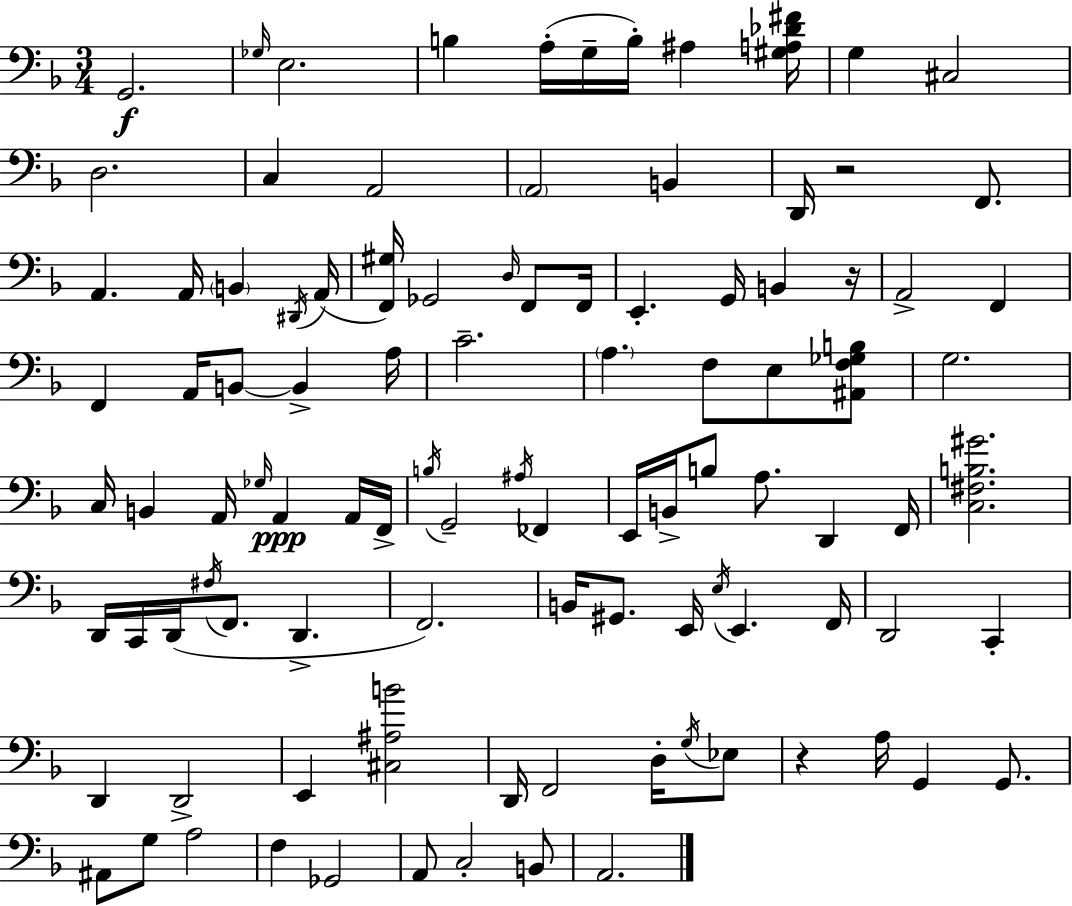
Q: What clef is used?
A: bass